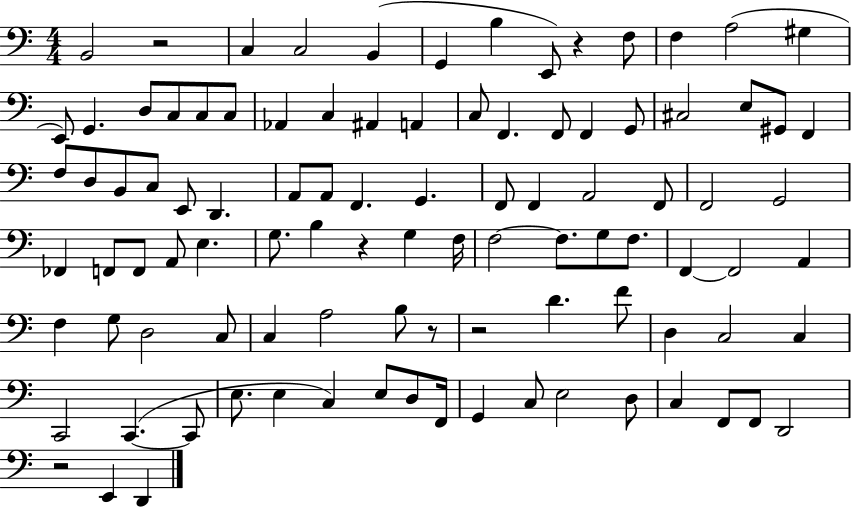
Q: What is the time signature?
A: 4/4